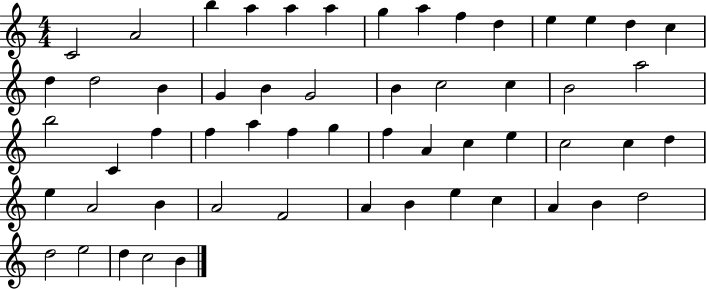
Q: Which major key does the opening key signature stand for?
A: C major